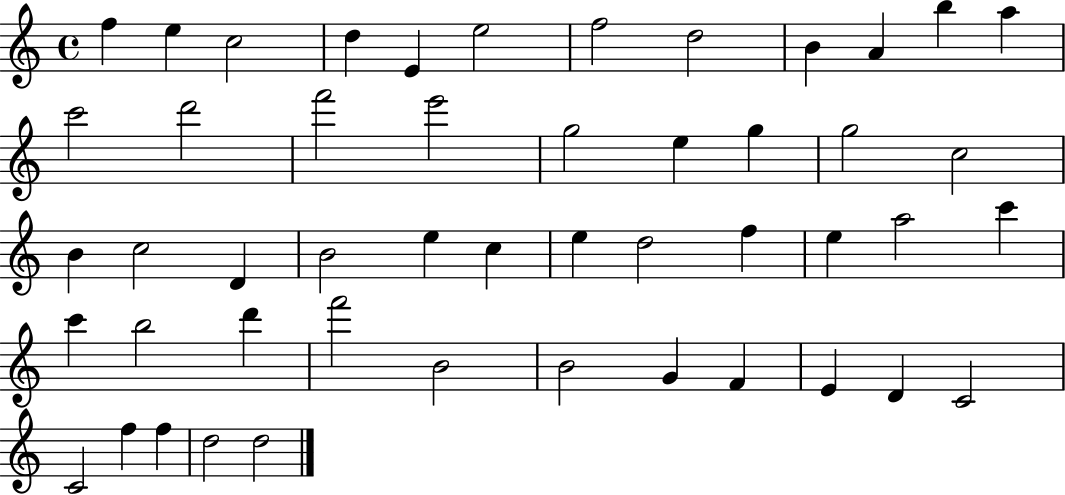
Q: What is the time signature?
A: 4/4